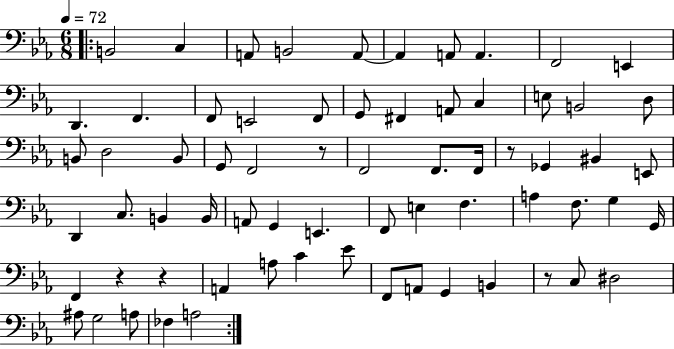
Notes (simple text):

B2/h C3/q A2/e B2/h A2/e A2/q A2/e A2/q. F2/h E2/q D2/q. F2/q. F2/e E2/h F2/e G2/e F#2/q A2/e C3/q E3/e B2/h D3/e B2/e D3/h B2/e G2/e F2/h R/e F2/h F2/e. F2/s R/e Gb2/q B#2/q E2/e D2/q C3/e. B2/q B2/s A2/e G2/q E2/q. F2/e E3/q F3/q. A3/q F3/e. G3/q G2/s F2/q R/q R/q A2/q A3/e C4/q Eb4/e F2/e A2/e G2/q B2/q R/e C3/e D#3/h A#3/e G3/h A3/e Fb3/q A3/h